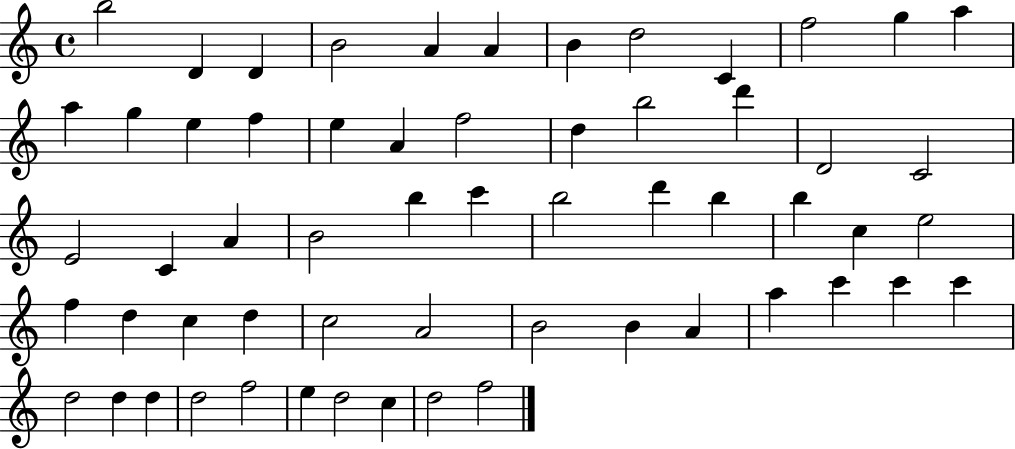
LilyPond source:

{
  \clef treble
  \time 4/4
  \defaultTimeSignature
  \key c \major
  b''2 d'4 d'4 | b'2 a'4 a'4 | b'4 d''2 c'4 | f''2 g''4 a''4 | \break a''4 g''4 e''4 f''4 | e''4 a'4 f''2 | d''4 b''2 d'''4 | d'2 c'2 | \break e'2 c'4 a'4 | b'2 b''4 c'''4 | b''2 d'''4 b''4 | b''4 c''4 e''2 | \break f''4 d''4 c''4 d''4 | c''2 a'2 | b'2 b'4 a'4 | a''4 c'''4 c'''4 c'''4 | \break d''2 d''4 d''4 | d''2 f''2 | e''4 d''2 c''4 | d''2 f''2 | \break \bar "|."
}